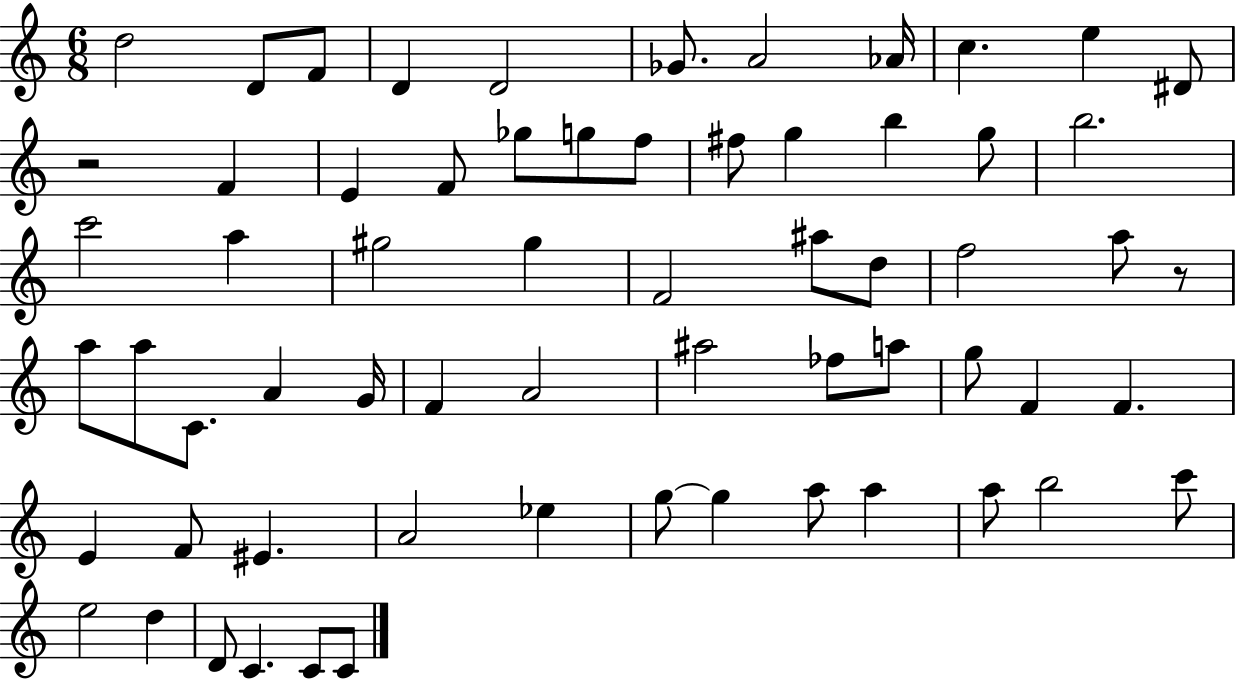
{
  \clef treble
  \numericTimeSignature
  \time 6/8
  \key c \major
  d''2 d'8 f'8 | d'4 d'2 | ges'8. a'2 aes'16 | c''4. e''4 dis'8 | \break r2 f'4 | e'4 f'8 ges''8 g''8 f''8 | fis''8 g''4 b''4 g''8 | b''2. | \break c'''2 a''4 | gis''2 gis''4 | f'2 ais''8 d''8 | f''2 a''8 r8 | \break a''8 a''8 c'8. a'4 g'16 | f'4 a'2 | ais''2 fes''8 a''8 | g''8 f'4 f'4. | \break e'4 f'8 eis'4. | a'2 ees''4 | g''8~ g''4 a''8 a''4 | a''8 b''2 c'''8 | \break e''2 d''4 | d'8 c'4. c'8 c'8 | \bar "|."
}